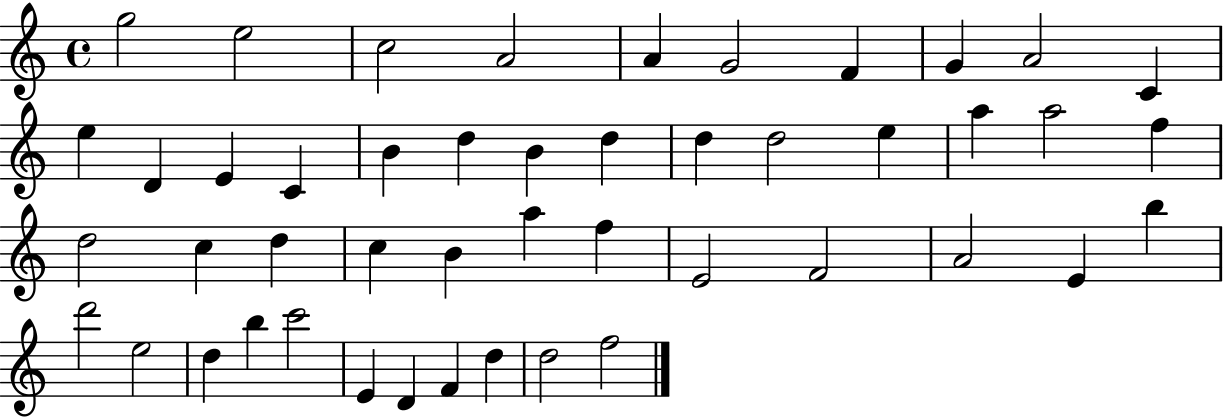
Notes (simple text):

G5/h E5/h C5/h A4/h A4/q G4/h F4/q G4/q A4/h C4/q E5/q D4/q E4/q C4/q B4/q D5/q B4/q D5/q D5/q D5/h E5/q A5/q A5/h F5/q D5/h C5/q D5/q C5/q B4/q A5/q F5/q E4/h F4/h A4/h E4/q B5/q D6/h E5/h D5/q B5/q C6/h E4/q D4/q F4/q D5/q D5/h F5/h